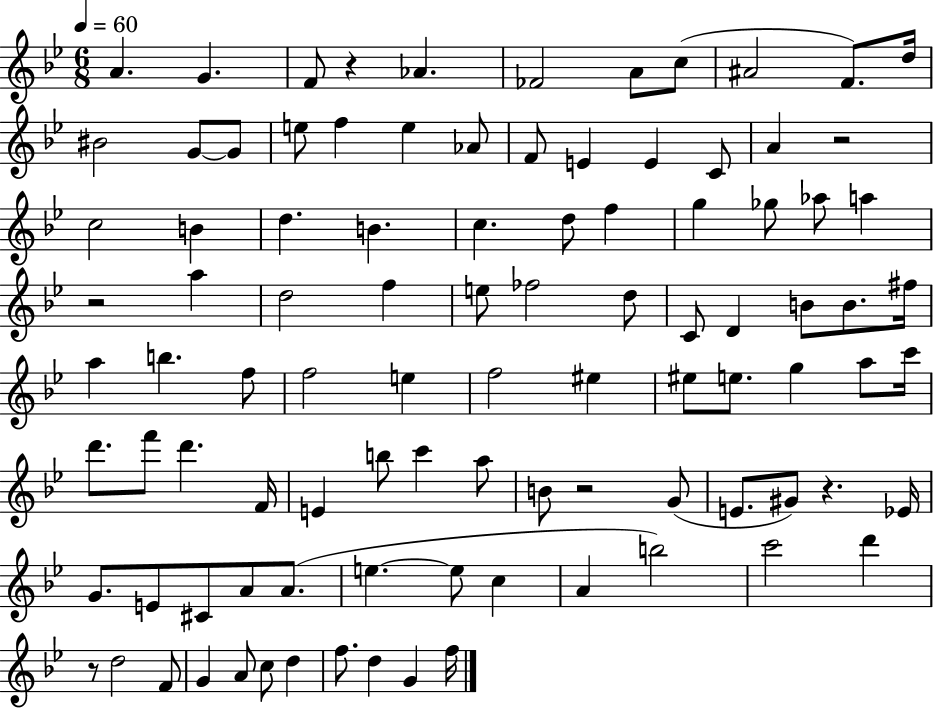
{
  \clef treble
  \numericTimeSignature
  \time 6/8
  \key bes \major
  \tempo 4 = 60
  a'4. g'4. | f'8 r4 aes'4. | fes'2 a'8 c''8( | ais'2 f'8.) d''16 | \break bis'2 g'8~ g'8 | e''8 f''4 e''4 aes'8 | f'8 e'4 e'4 c'8 | a'4 r2 | \break c''2 b'4 | d''4. b'4. | c''4. d''8 f''4 | g''4 ges''8 aes''8 a''4 | \break r2 a''4 | d''2 f''4 | e''8 fes''2 d''8 | c'8 d'4 b'8 b'8. fis''16 | \break a''4 b''4. f''8 | f''2 e''4 | f''2 eis''4 | eis''8 e''8. g''4 a''8 c'''16 | \break d'''8. f'''8 d'''4. f'16 | e'4 b''8 c'''4 a''8 | b'8 r2 g'8( | e'8. gis'8) r4. ees'16 | \break g'8. e'8 cis'8 a'8 a'8.( | e''4.~ e''8 c''4 | a'4 b''2) | c'''2 d'''4 | \break r8 d''2 f'8 | g'4 a'8 c''8 d''4 | f''8. d''4 g'4 f''16 | \bar "|."
}